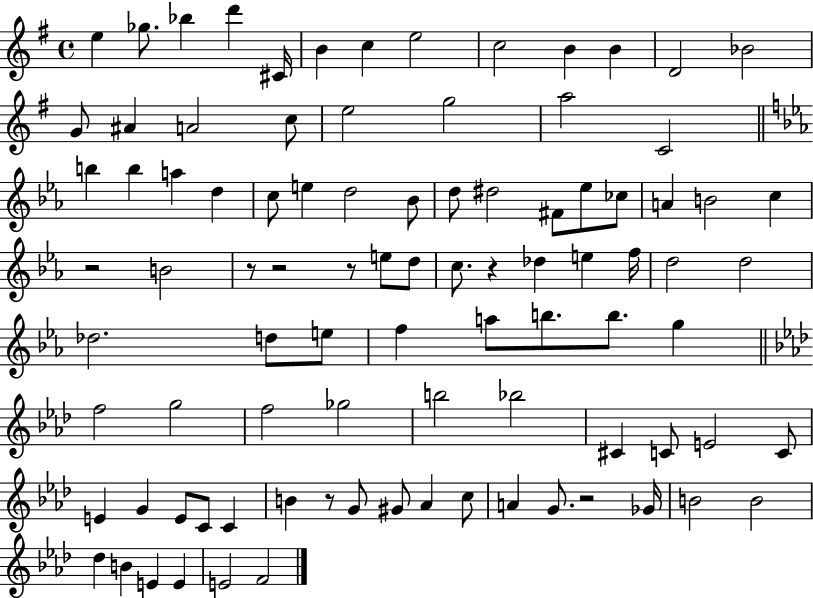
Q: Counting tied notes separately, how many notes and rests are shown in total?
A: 92